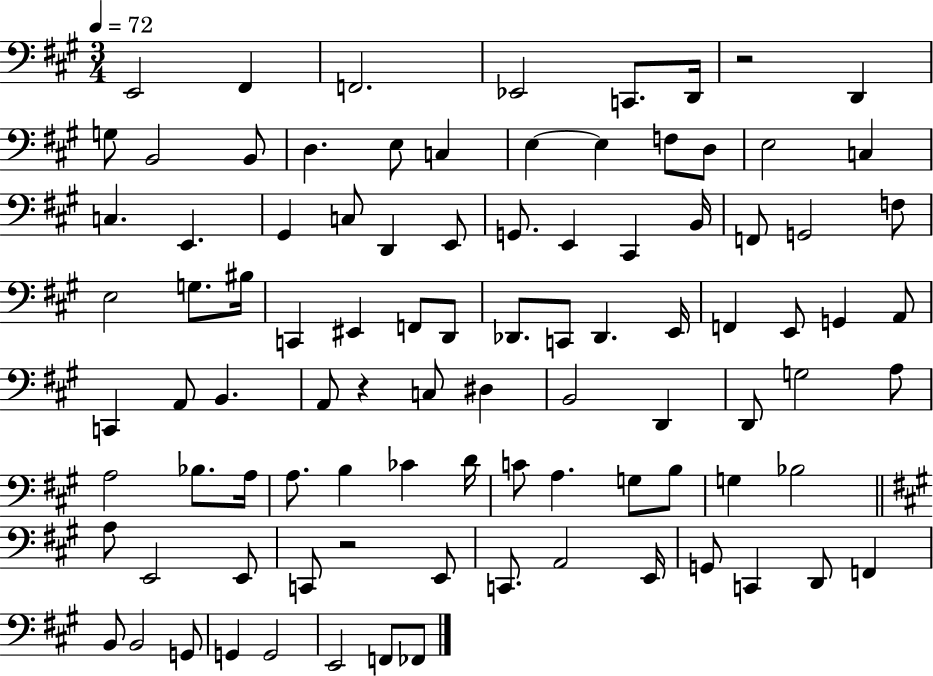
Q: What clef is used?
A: bass